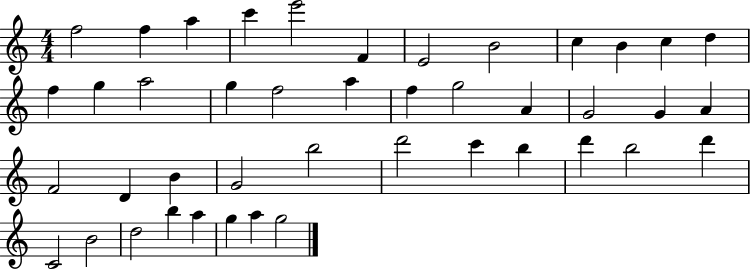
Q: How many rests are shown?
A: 0